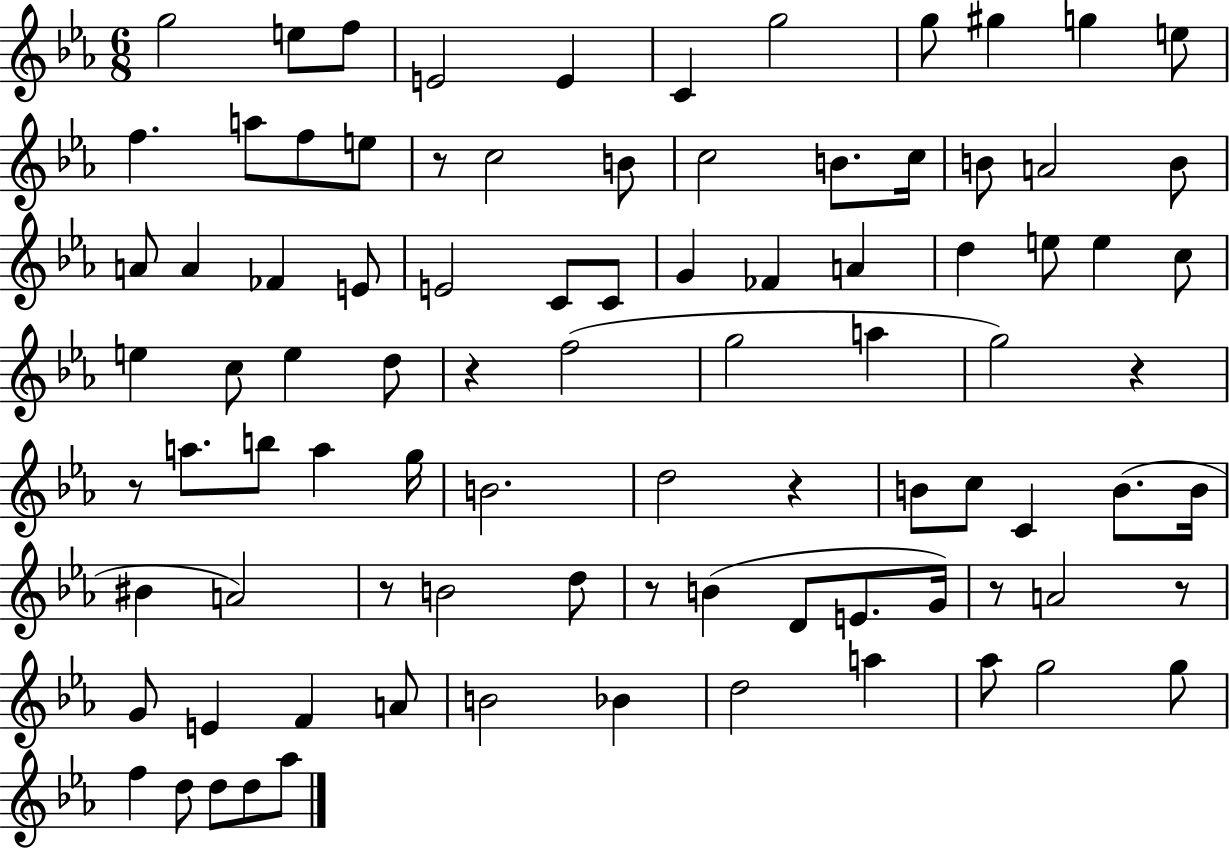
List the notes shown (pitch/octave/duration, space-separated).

G5/h E5/e F5/e E4/h E4/q C4/q G5/h G5/e G#5/q G5/q E5/e F5/q. A5/e F5/e E5/e R/e C5/h B4/e C5/h B4/e. C5/s B4/e A4/h B4/e A4/e A4/q Fb4/q E4/e E4/h C4/e C4/e G4/q Fb4/q A4/q D5/q E5/e E5/q C5/e E5/q C5/e E5/q D5/e R/q F5/h G5/h A5/q G5/h R/q R/e A5/e. B5/e A5/q G5/s B4/h. D5/h R/q B4/e C5/e C4/q B4/e. B4/s B#4/q A4/h R/e B4/h D5/e R/e B4/q D4/e E4/e. G4/s R/e A4/h R/e G4/e E4/q F4/q A4/e B4/h Bb4/q D5/h A5/q Ab5/e G5/h G5/e F5/q D5/e D5/e D5/e Ab5/e